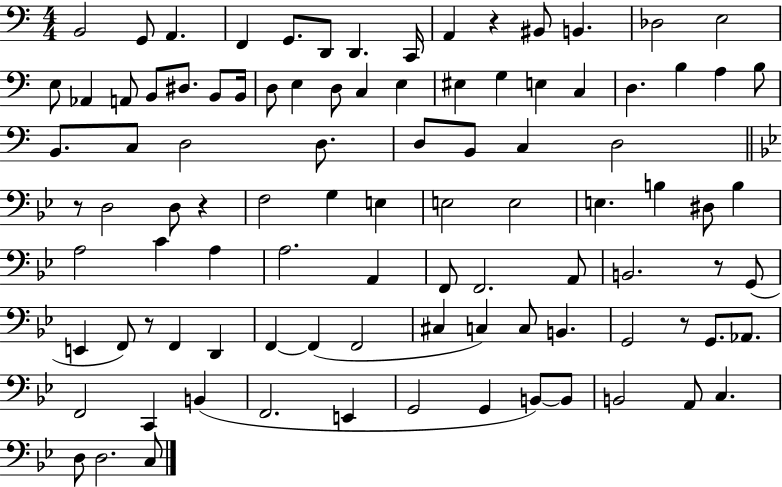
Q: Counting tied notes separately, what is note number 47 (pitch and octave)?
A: E3